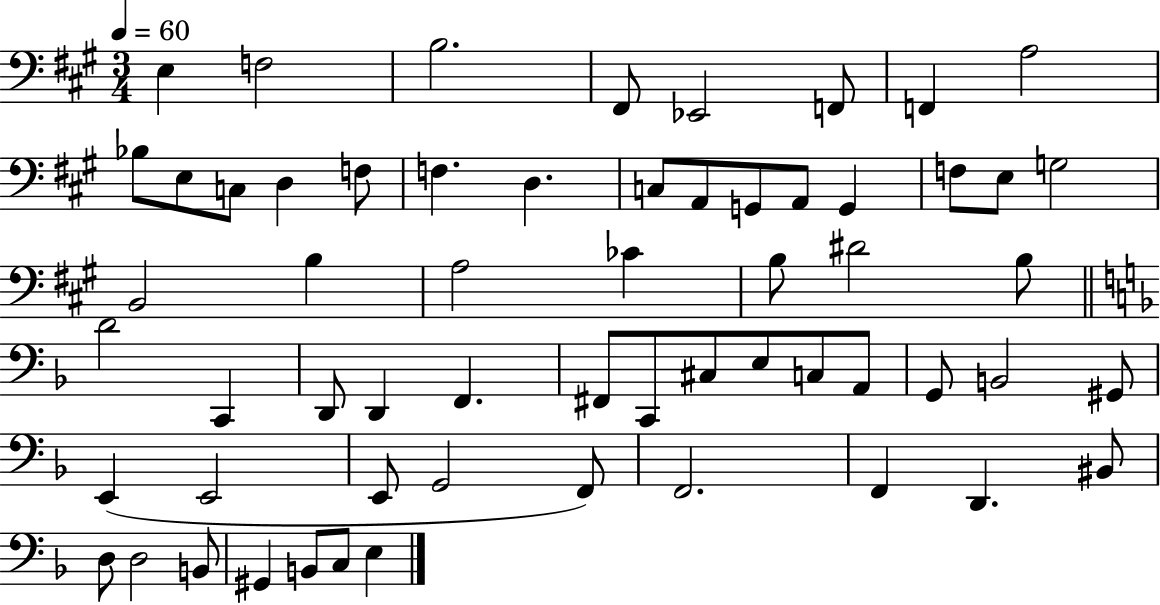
E3/q F3/h B3/h. F#2/e Eb2/h F2/e F2/q A3/h Bb3/e E3/e C3/e D3/q F3/e F3/q. D3/q. C3/e A2/e G2/e A2/e G2/q F3/e E3/e G3/h B2/h B3/q A3/h Cb4/q B3/e D#4/h B3/e D4/h C2/q D2/e D2/q F2/q. F#2/e C2/e C#3/e E3/e C3/e A2/e G2/e B2/h G#2/e E2/q E2/h E2/e G2/h F2/e F2/h. F2/q D2/q. B#2/e D3/e D3/h B2/e G#2/q B2/e C3/e E3/q